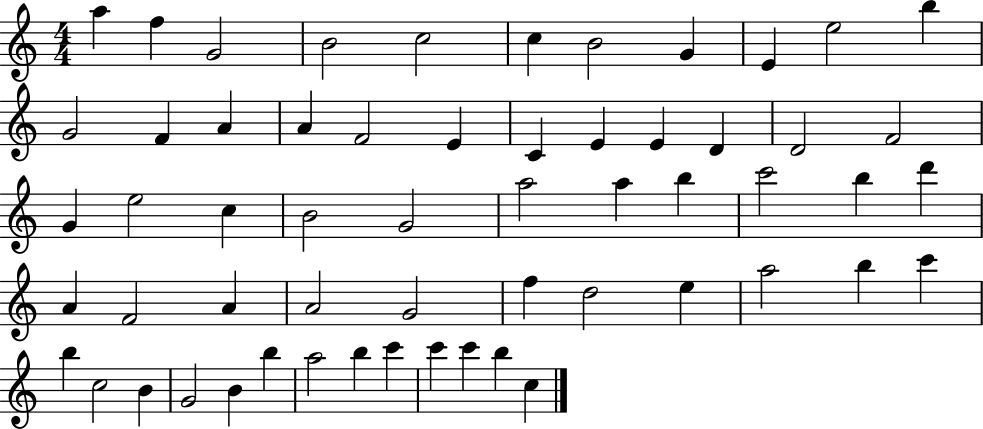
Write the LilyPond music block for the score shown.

{
  \clef treble
  \numericTimeSignature
  \time 4/4
  \key c \major
  a''4 f''4 g'2 | b'2 c''2 | c''4 b'2 g'4 | e'4 e''2 b''4 | \break g'2 f'4 a'4 | a'4 f'2 e'4 | c'4 e'4 e'4 d'4 | d'2 f'2 | \break g'4 e''2 c''4 | b'2 g'2 | a''2 a''4 b''4 | c'''2 b''4 d'''4 | \break a'4 f'2 a'4 | a'2 g'2 | f''4 d''2 e''4 | a''2 b''4 c'''4 | \break b''4 c''2 b'4 | g'2 b'4 b''4 | a''2 b''4 c'''4 | c'''4 c'''4 b''4 c''4 | \break \bar "|."
}